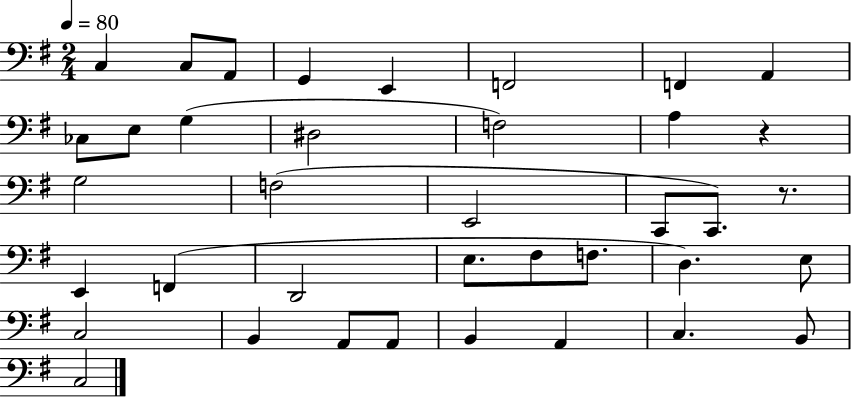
C3/q C3/e A2/e G2/q E2/q F2/h F2/q A2/q Cb3/e E3/e G3/q D#3/h F3/h A3/q R/q G3/h F3/h E2/h C2/e C2/e. R/e. E2/q F2/q D2/h E3/e. F#3/e F3/e. D3/q. E3/e C3/h B2/q A2/e A2/e B2/q A2/q C3/q. B2/e C3/h